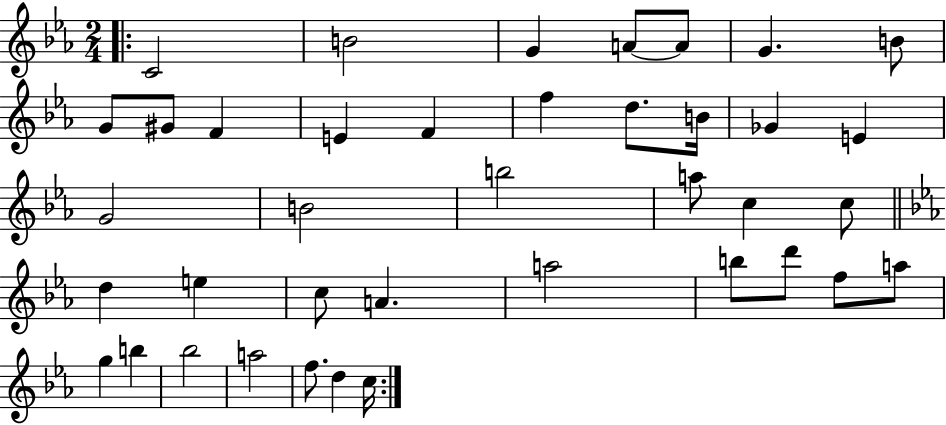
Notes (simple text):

C4/h B4/h G4/q A4/e A4/e G4/q. B4/e G4/e G#4/e F4/q E4/q F4/q F5/q D5/e. B4/s Gb4/q E4/q G4/h B4/h B5/h A5/e C5/q C5/e D5/q E5/q C5/e A4/q. A5/h B5/e D6/e F5/e A5/e G5/q B5/q Bb5/h A5/h F5/e. D5/q C5/s